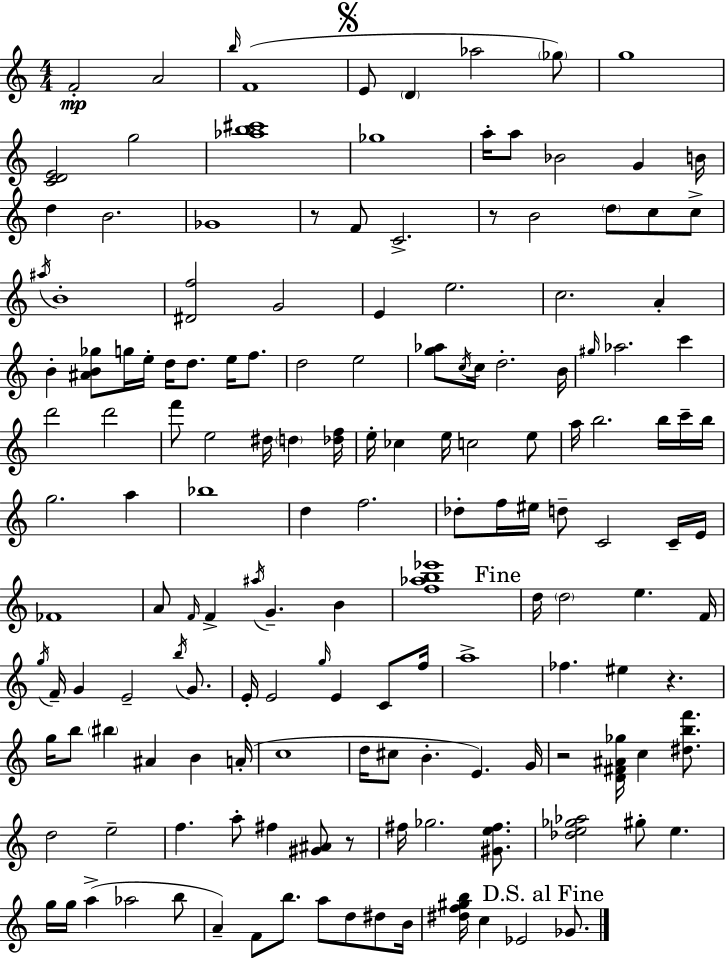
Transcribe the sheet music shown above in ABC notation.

X:1
T:
M:4/4
L:1/8
K:Am
!mp!.F4 A4 | {b/2} (F8 !segno!| E D2 _a4 _g) | g8 |
[CDE]4 g4 | [_ab^c']8 | _g8 | .a/2 a _B4 G2 =B/2 |
d2 B6 | _G8 | z F !accent!C6 | z B4 d c !accent!c |
{/^a/2} .B8 | [^Df]4 G4 | E2 e6 | c6 .A2 |
.B2 [^AB_g] =g/2 .e/2 d/2 d3/2 e/2 f3/2 | d4 e4 | [g_a] {/c/2} c/2 .d6 B/2 | {^g/2} _a6 c'2 |
d'4 d'4 | f' e4 ^d/2 =d2 [_df]/2 | .e/2 _c2 e/2 =c4 e | a/2 b6 b/2 !tenuto!c'/2 b/2 |
g6 a2 | _b8 | d2 f6 | ._d f/2 ^e/2 !tenuto!=d C4 !tenuto!C/2 =E/2 |
_F8 | A {F/2} !accent!F2 {/^a/2} !tenuto!G3 B2 | [f_ab_e']8 "^Fine"| d/2 d4 e3 F/2 |
{/g/2} !tenuto!F/2 G2 !tenuto!E4 {/b/2} G3/2 | .E/2 E4 {g/2} E2 C f/2 | !accent!a8 | _f3 ^e2 z3 |
g/2 b ^b2 ^A2 =B2 (.=A/2 | c8 | d/2 ^c .B3 E3) G/2 | z4 [D^F^A_g]/2 c2 [^db=f']3/2 |
d4 !tenuto!e4 | f3 .a ^f2 [^G^A] z | ^f/2 _g6 [^Ge^f]3/2 | [_de_g_a]4 .^g e3 |
g/2 g/2 (!accent!a2 _a4 b | !tenuto!A2) F b3/2 a d ^d B/2 | [^df^gb]/2 c2 _E4 _G3/2 "^D.S. al Fine"|]